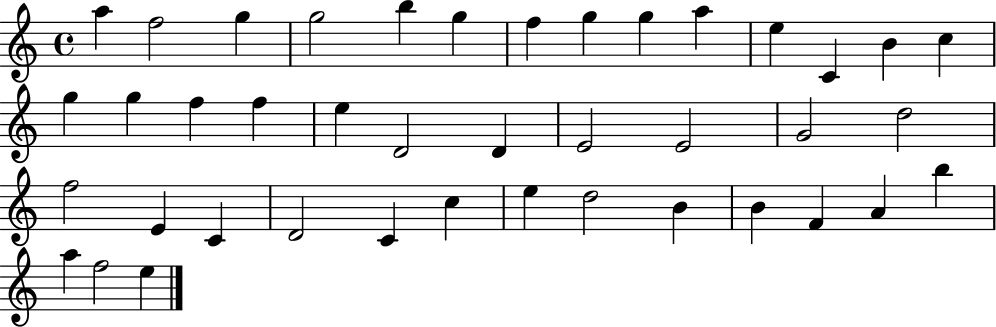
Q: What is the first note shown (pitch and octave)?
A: A5